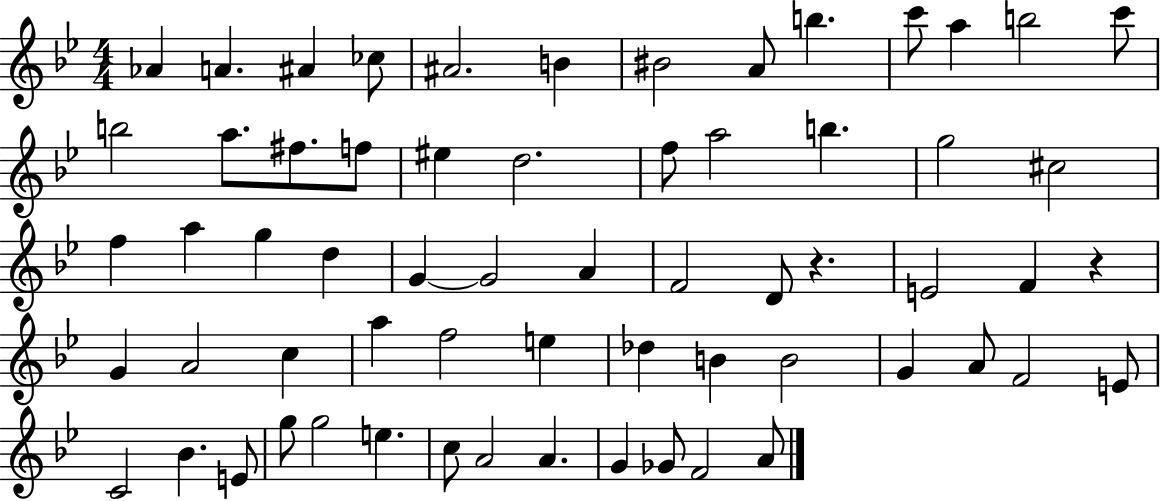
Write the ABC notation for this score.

X:1
T:
M:4/4
L:1/8
K:Bb
_A2 =A3 ^A2 _c | ^A6 =B2 | ^B4 A =b3 | c' a2 =b4 c' |
=b4 a3/2 ^f3/2 =f | ^e2 d6 | f a4 =b3 | g4 ^c4 |
f2 a2 g2 d2 | G2- G4 A2 | F4 D z3 | =E4 F2 z2 |
G2 A4 c2 | a2 f4 =e2 | _d2 =B2 =B4 | G2 A F4 =E |
C4 B3 =E | g g4 =e3 | c A4 A3 | G2 _G F4 A |]